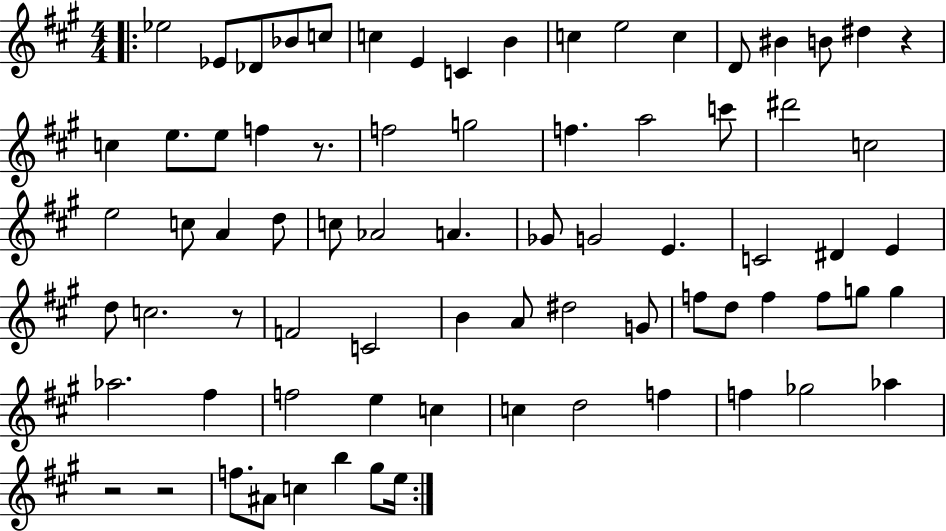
X:1
T:
M:4/4
L:1/8
K:A
|: _e4 _E _D _B =c | =c2 E2 =C2 B2 | =c2 e4 =c2 | D ^B2 =B ^d2 z2 |
=c2 e3/2 e =f2 z3/2 | =f4 =g4 | =f3 a4 =c' | ^d'4 =c4 |
e4 =c A2 d | =c _A4 =A3 | _G =G4 E3 | =C4 ^D2 E2 |
d =c6 z | =F4 =C4 | B2 A ^d4 =G | =f d =f2 =f =g =g2 |
_a6 f2 | =f4 e2 =c2 | =c2 d4 =f2 | =f2 _g4 _a2 |
z4 z4 | =f3/2 ^A =c2 b2 g e/2 :|